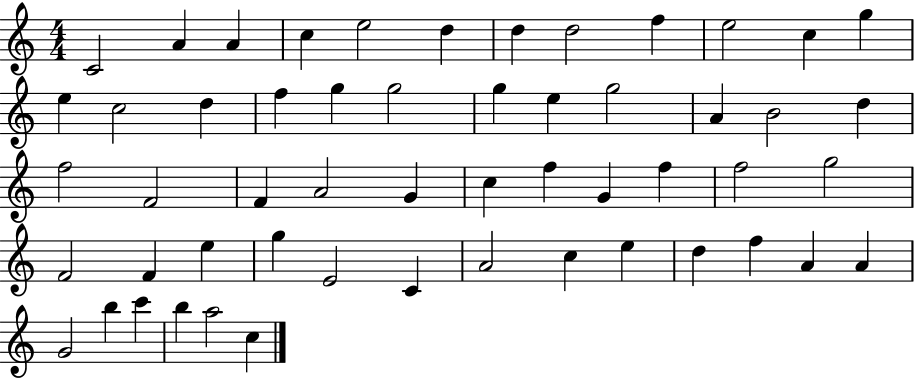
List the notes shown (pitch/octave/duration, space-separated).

C4/h A4/q A4/q C5/q E5/h D5/q D5/q D5/h F5/q E5/h C5/q G5/q E5/q C5/h D5/q F5/q G5/q G5/h G5/q E5/q G5/h A4/q B4/h D5/q F5/h F4/h F4/q A4/h G4/q C5/q F5/q G4/q F5/q F5/h G5/h F4/h F4/q E5/q G5/q E4/h C4/q A4/h C5/q E5/q D5/q F5/q A4/q A4/q G4/h B5/q C6/q B5/q A5/h C5/q